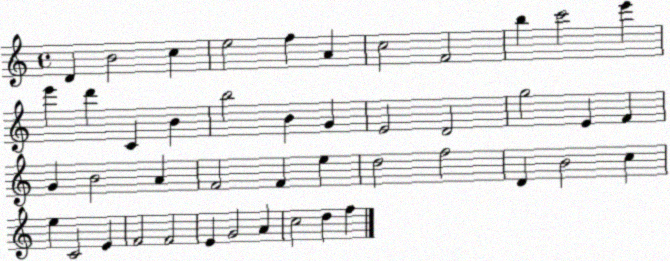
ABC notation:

X:1
T:
M:C
L:1/8
K:C
D2 B4 c2 | e4 f2 A2 | c4 F4 | b2 c'4 e'2 |
e'2 d'2 C2 B2 | b4 B2 G2 | E4 D4 | g4 E2 F2 |
G2 B4 A2 | F4 F2 e2 | d4 f4 | D2 B4 c2 |
e2 C4 E2 | F4 F4 | E2 G4 A2 | c4 d2 f2 |]